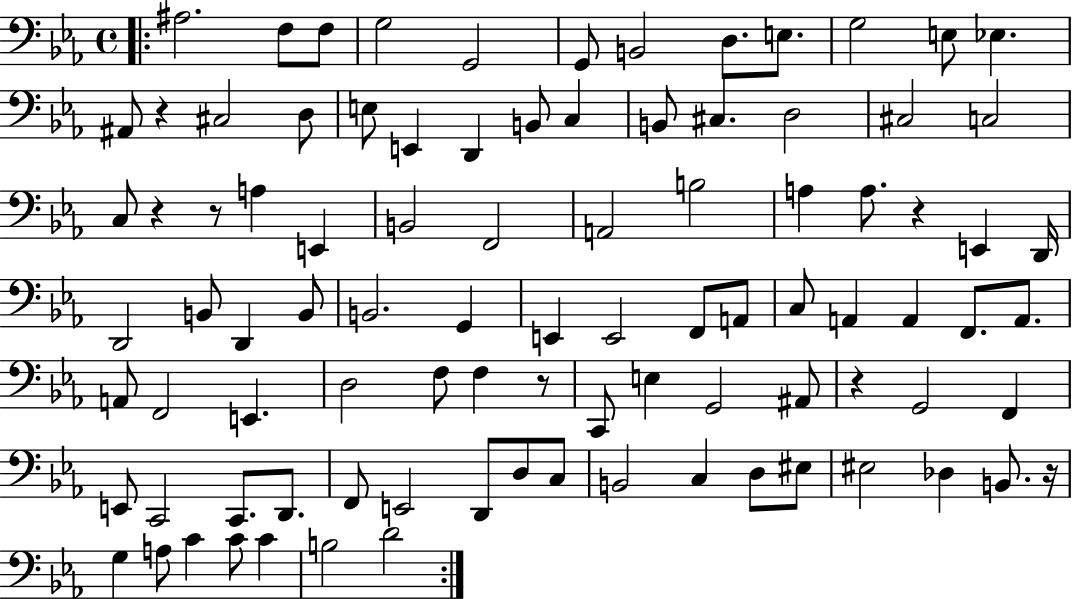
X:1
T:
M:C
L:1/8
K:Eb clef=bass
|: ^A,6 F, F, | G,4 G,,4 | G,, =B,,4 D,3/2 =E,3/2 | G,4 =E, _E,3 |
^A,, z2 ^C,4 D, | =E, =E,,2 D,,2 =B,, C,2 | =B,, ^C,3 D,4 | ^C,4 =C,4 |
C, z2 z =A,2 =E,,2 | =B,,4 F,,4 | =A,,4 =B,4 | =A,2 =A,3/2 z2 =E,,2 D,,/2 |
D,,4 =B,, D,,2 =B,, | =B,,6 G,,2 | =E,,2 =E,,4 F,, =A,, | C, =A,,2 =A,,2 F,,3/2 =A,,3/2 |
=A,, F,,4 =E,,3 | D,4 F, F,2 z | C,, =E,2 G,,4 ^A,, | z2 G,,4 F,,2 |
=E,, C,,4 C,,3/2 D,,3/2 | F,, =E,,4 D,, D, C, | =B,,4 C,2 D, ^E, | ^E,4 _D,2 =B,,3/2 z/2 |
G,2 =A, C2 C C2 | =B,4 D4 :|